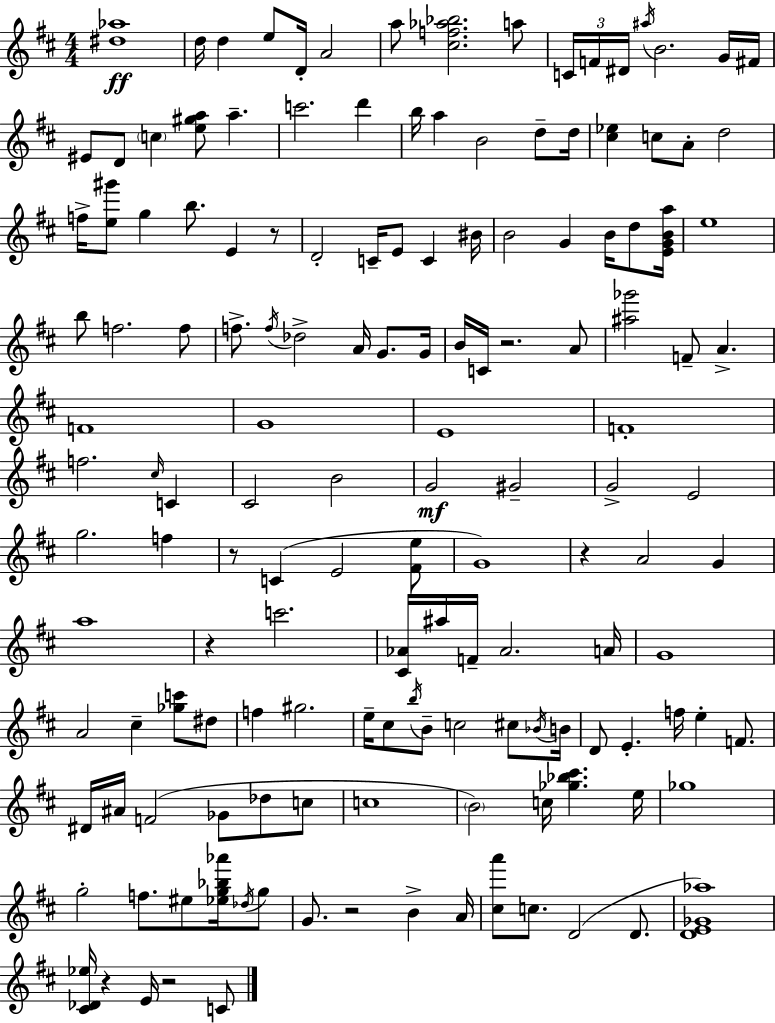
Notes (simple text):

[D#5,Ab5]/w D5/s D5/q E5/e D4/s A4/h A5/e [C#5,F5,Ab5,Bb5]/h. A5/e 3(C4/s F4/s D#4/s) {A#5/s} B4/h. G4/s F#4/s E#4/e D4/e C5/q [E5,G#5,A5]/e A5/q. C6/h. D6/q B5/s A5/q B4/h D5/e D5/s [C#5,Eb5]/q C5/e A4/e D5/h F5/s [E5,G#6]/e G5/q B5/e. E4/q R/e D4/h C4/s E4/e C4/q B#4/s B4/h G4/q B4/s D5/e [E4,G4,B4,A5]/s E5/w B5/e F5/h. F5/e F5/e. {F5/s} Db5/h A4/s G4/e. G4/s B4/s C4/s R/h. A4/e [A#5,Gb6]/h F4/e A4/q. F4/w G4/w E4/w F4/w F5/h. {C#5/s} C4/q C#4/h B4/h G4/h G#4/h G4/h E4/h G5/h. F5/q R/e C4/q E4/h [F#4,E5]/e G4/w R/q A4/h G4/q A5/w R/q C6/h. [C#4,Ab4]/s A#5/s F4/s Ab4/h. A4/s G4/w A4/h C#5/q [Gb5,C6]/e D#5/e F5/q G#5/h. E5/s C#5/e {B5/s} B4/e C5/h C#5/e {Bb4/s} B4/s D4/e E4/q. F5/s E5/q F4/e. D#4/s A#4/s F4/h Gb4/e Db5/e C5/e C5/w B4/h C5/s [Gb5,Bb5,C#6]/q. E5/s Gb5/w G5/h F5/e. E#5/e [Eb5,G5,Bb5,Ab6]/s {Db5/s} G5/e G4/e. R/h B4/q A4/s [C#5,A6]/e C5/e. D4/h D4/e. [D4,E4,Gb4,Ab5]/w [C#4,Db4,Eb5]/s R/q E4/s R/h C4/e